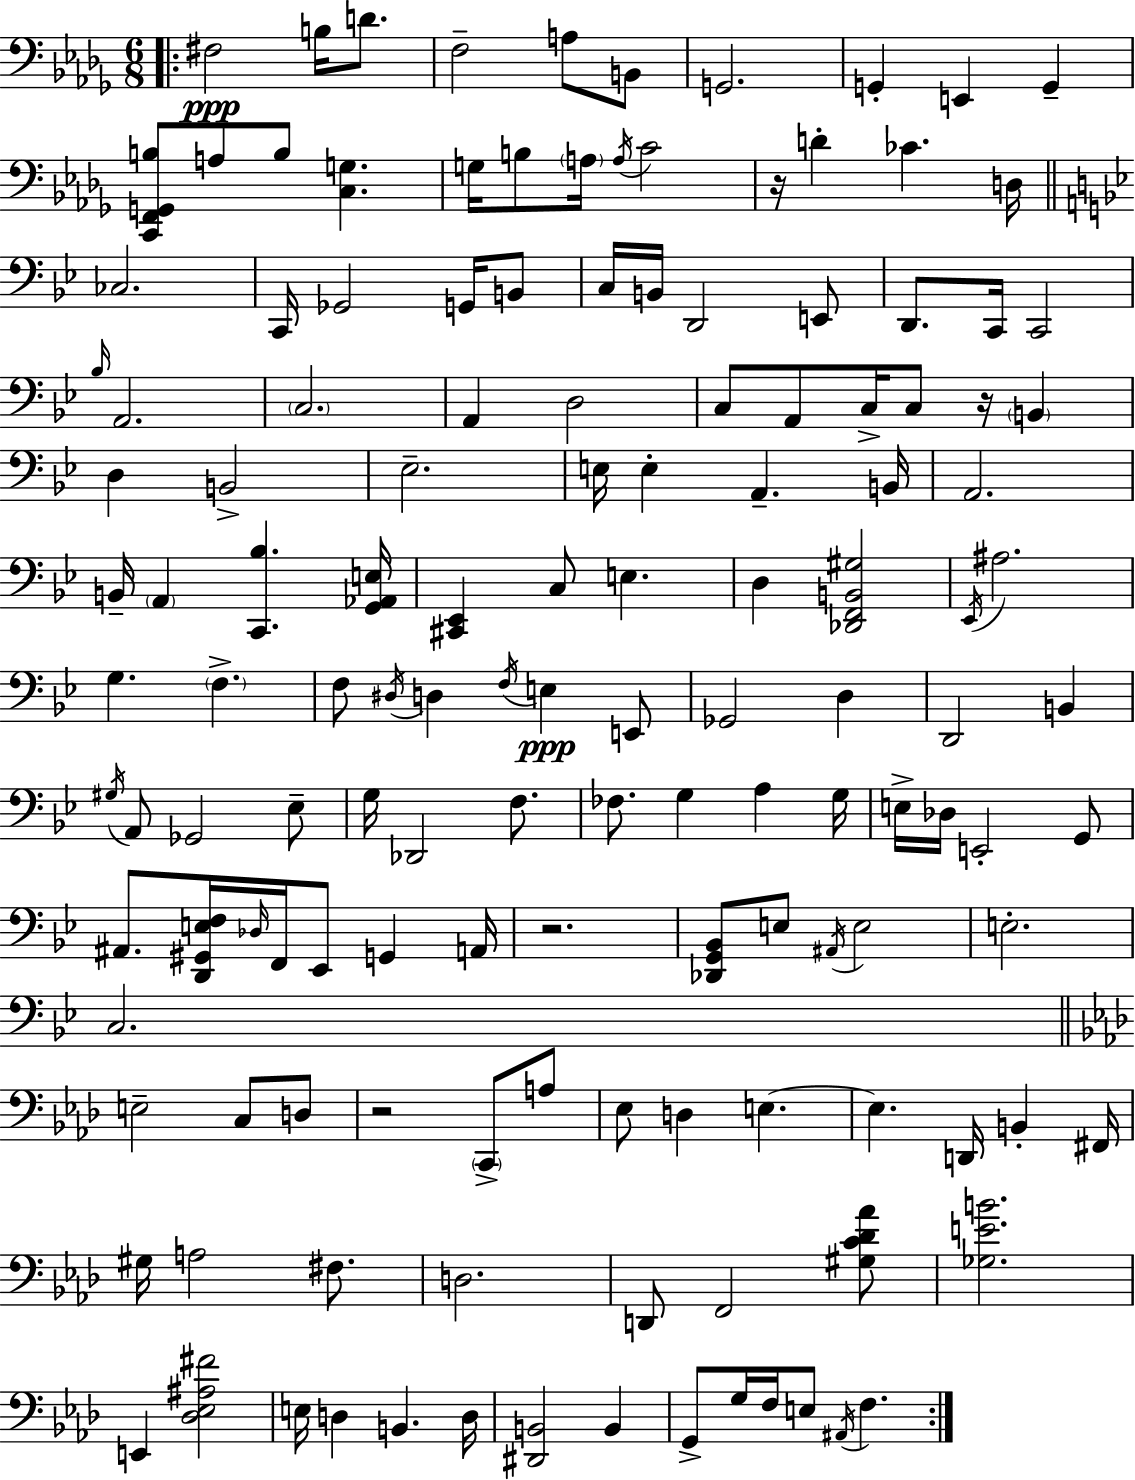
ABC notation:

X:1
T:
M:6/8
L:1/8
K:Bbm clef=bass
|: !ppp!^F,4 =B,/2 =D3/2 | !tenuto!F,4 =A, =B,, | =G,,6 | .=G,,2 =E,,2 !tenuto!=G,,2 |
[C,,F,,=G,,=B,] =A, =B, [C,=G,]3 | =G,/2 =B, =A,/2 {/=A,/2} C4 | z/2 .=D2 _C3 =D,/2 ||
K:Gm clef=bass
_C,6 | C,,/2 _G,,4 =G,,/2 =B,, | C,/2 =B,,/2 D,,4 =E,, | D,,3/2 C,,/2 C,,4 |
{B,/2} A,,6 | C,6 | A,,2 D,4 | C, A,, !accent!C,/2 C, z/2 =B,,2 |
D,2 !accent!=B,,4 | !tenuto!E,6 | =E,/2 .=E,2 !tenuto!A,,3 =B,,/2 | A,,6 |
!tenuto!=B,,/2 A,,2 [C,,_B,]3 [G,,_A,,=E,]/2 | [^C,,E,,]2 =C, =E,3 | D,2 [_D,,F,,=B,,^G,]4 | {/E,,/2} ^A,6 |
G,3 !accent!F,3 | F, {/^D,/2} =D,2 {/F,/2} !ppp!=E,2 =E,, | _G,,4 D,2 | D,,4 =B,,2 |
{/^G,/2} A,, _G,,4 !tenuto!E, | G,/2 _D,,4 F,3/2 | _F,3/2 G,2 A,2 G,/2 | !accent!=E,/2 _D,/2 .=E,,4 G,, |
^A,,3/2 [D,,^G,,=E,F,]/2 {_D,/2} F,,/2 _E,, =G,,2 =A,,/2 | z6 | [_D,,G,,B,,] =E, {/^A,,/2} =E,4 | .=E,6 |
C,6 ||
K:Ab clef=bass
!tenuto!=E,4 C, =D, | z4 !accent!C,, =A, | E, =D,2 =E,3- | =E,3 =D,,/2 .=B,,2 ^F,,/2 |
^G,/2 =A,4 ^F,3/2 | =D,6 | =D,, F,,4 [^G,C_DA] | [_G,=E=B]6 |
=E,,2 [D,_E,^A,^F]4 | =E,/2 =D,2 =B,,3 =D,/2 | [^D,,=B,,]4 =B,,2 | !accent!G,, G,/2 F,/2 =E, {/^A,,/2} F,3 :|